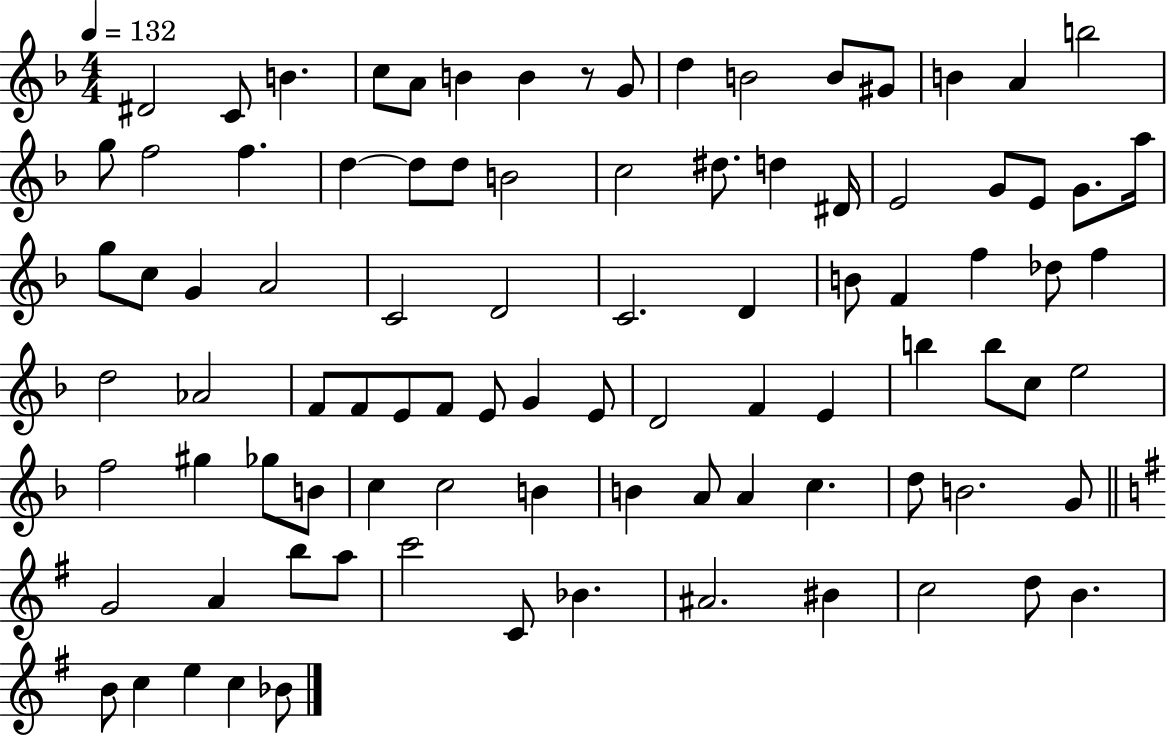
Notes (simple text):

D#4/h C4/e B4/q. C5/e A4/e B4/q B4/q R/e G4/e D5/q B4/h B4/e G#4/e B4/q A4/q B5/h G5/e F5/h F5/q. D5/q D5/e D5/e B4/h C5/h D#5/e. D5/q D#4/s E4/h G4/e E4/e G4/e. A5/s G5/e C5/e G4/q A4/h C4/h D4/h C4/h. D4/q B4/e F4/q F5/q Db5/e F5/q D5/h Ab4/h F4/e F4/e E4/e F4/e E4/e G4/q E4/e D4/h F4/q E4/q B5/q B5/e C5/e E5/h F5/h G#5/q Gb5/e B4/e C5/q C5/h B4/q B4/q A4/e A4/q C5/q. D5/e B4/h. G4/e G4/h A4/q B5/e A5/e C6/h C4/e Bb4/q. A#4/h. B#4/q C5/h D5/e B4/q. B4/e C5/q E5/q C5/q Bb4/e